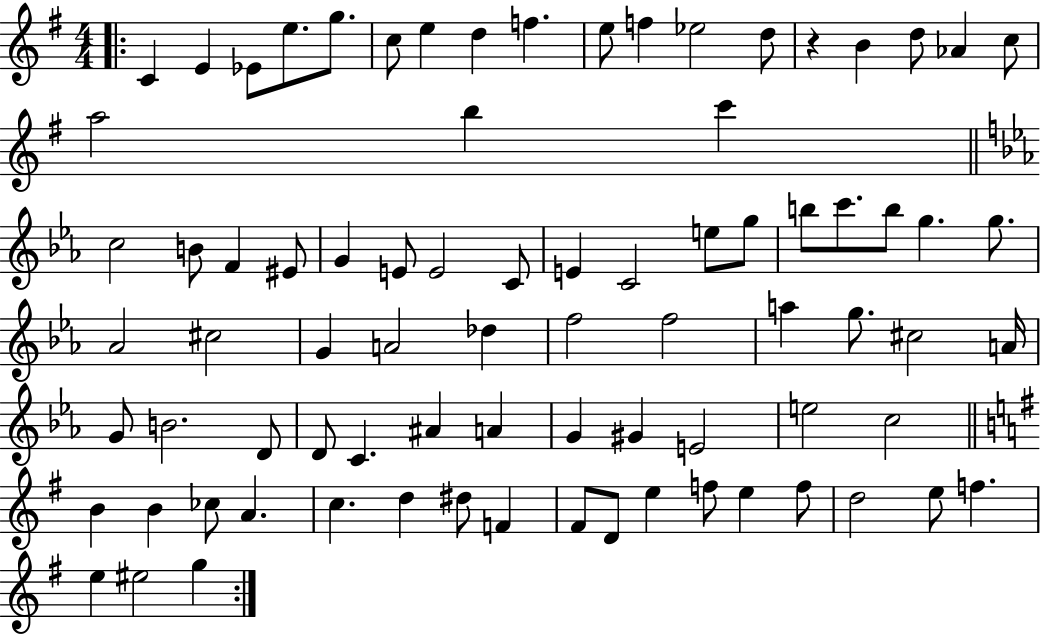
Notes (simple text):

C4/q E4/q Eb4/e E5/e. G5/e. C5/e E5/q D5/q F5/q. E5/e F5/q Eb5/h D5/e R/q B4/q D5/e Ab4/q C5/e A5/h B5/q C6/q C5/h B4/e F4/q E#4/e G4/q E4/e E4/h C4/e E4/q C4/h E5/e G5/e B5/e C6/e. B5/e G5/q. G5/e. Ab4/h C#5/h G4/q A4/h Db5/q F5/h F5/h A5/q G5/e. C#5/h A4/s G4/e B4/h. D4/e D4/e C4/q. A#4/q A4/q G4/q G#4/q E4/h E5/h C5/h B4/q B4/q Cb5/e A4/q. C5/q. D5/q D#5/e F4/q F#4/e D4/e E5/q F5/e E5/q F5/e D5/h E5/e F5/q. E5/q E#5/h G5/q